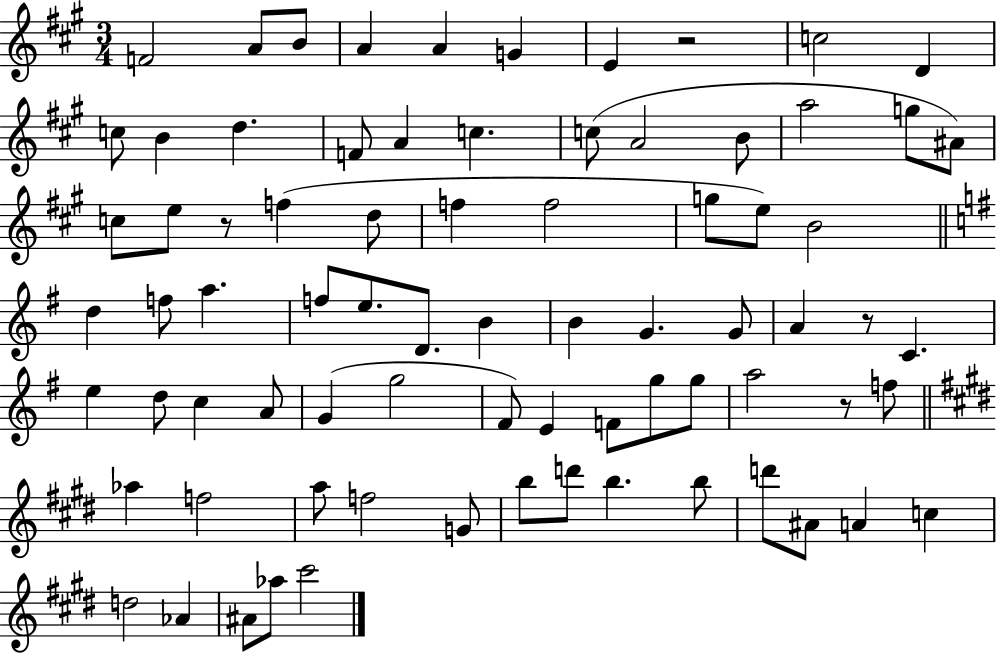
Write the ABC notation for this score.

X:1
T:
M:3/4
L:1/8
K:A
=F4 A B | A2 A2 =G2 | E2 z4 | =c4 D2 |
=c B2 d3 | =F A2 =c3 | (=c A4 B | a4 =g ^A) |
=c e z (=f2 d | =f2 =f4 | =g e) B4 ||
K:G
d2 =f a3 | =f e3/2 D3/2 B2 | B2 G3 G | A2 z C3 |
e2 d c2 A | (G2 g4 | F) E2 =F g g | a4 z =f ||
K:E
_a2 =f4 | a =f4 =G | b =d' b3 b | =d' ^A =A2 =c2 |
=d4 _A2 | ^A _a c'4 |]